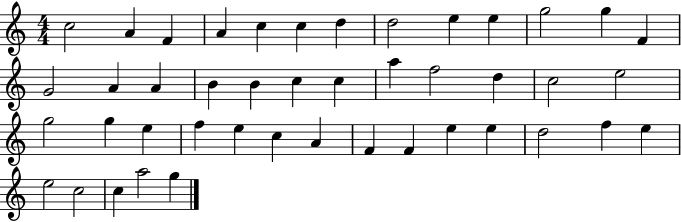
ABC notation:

X:1
T:
M:4/4
L:1/8
K:C
c4 A2 F2 | A2 c2 c2 d2 | d4 e2 e2 | g4 g2 F2 |
G4 A2 A2 | B2 B2 c2 c2 | a2 f4 d2 | c4 e4 |
g4 g2 e2 | f2 e2 c2 A2 | F2 F2 e2 e2 | d4 f2 e2 |
e4 c4 | c2 a4 g2 |]